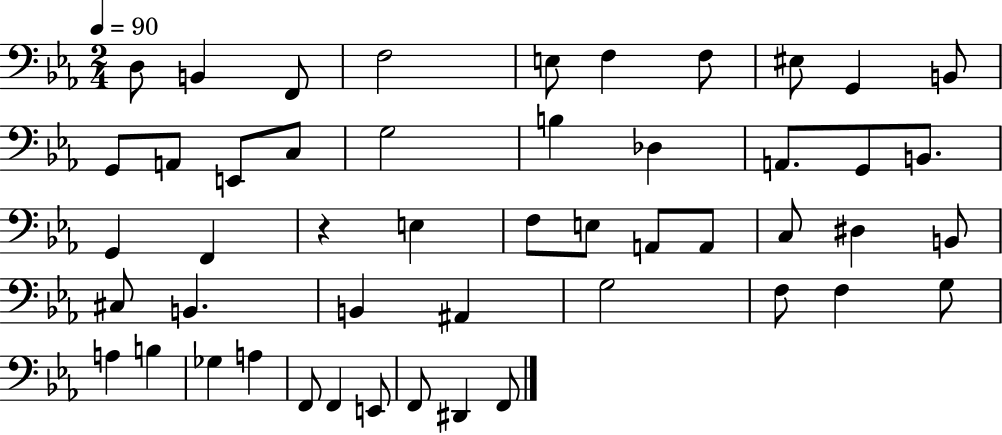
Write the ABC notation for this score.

X:1
T:
M:2/4
L:1/8
Q:1/4=90
K:Eb clef=bass
D, =B,,2 F,, | F,4 | =E, F,2 F, | ^E, G,,2 =B,, |
G,, =A,, =E,, C, | G,4 | =B,2 _D,2 | =A,,3/2 G,, =B,,3/2 |
G,,2 F,,2 | z2 =E,2 | F, =E, =A,, =A,, | C, ^D,2 =B,, |
^C, =B,,3 | =B,,2 ^A,,2 | G,4 | F, F,2 G, |
=A,2 =B,2 | _G,2 =A,2 | F,, F,,2 =E,, | F,, ^D,,2 F,, |]